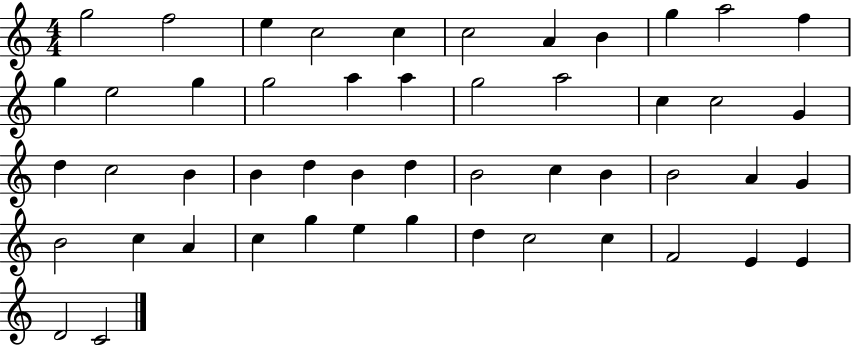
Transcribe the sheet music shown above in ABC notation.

X:1
T:
M:4/4
L:1/8
K:C
g4 f4 | e2 c4 c2 | c4 A2 B2 | g2 a4 f2 |
g2 e4 g2 | g4 a2 a2 | g4 a4 | c2 c4 G2 |
d2 c4 B2 | B2 d2 B2 d2 | B4 c2 B2 | B4 A2 G2 |
B4 c2 A2 | c2 g2 e2 g2 | d2 c4 c2 | F4 E2 E2 |
D4 C4 |]